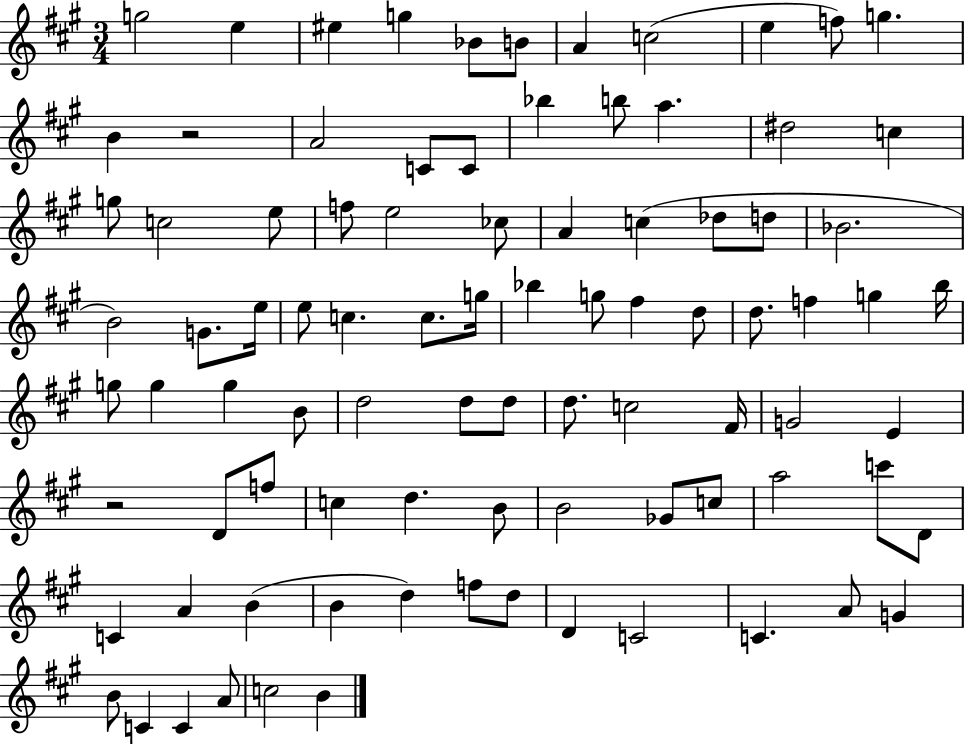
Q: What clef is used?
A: treble